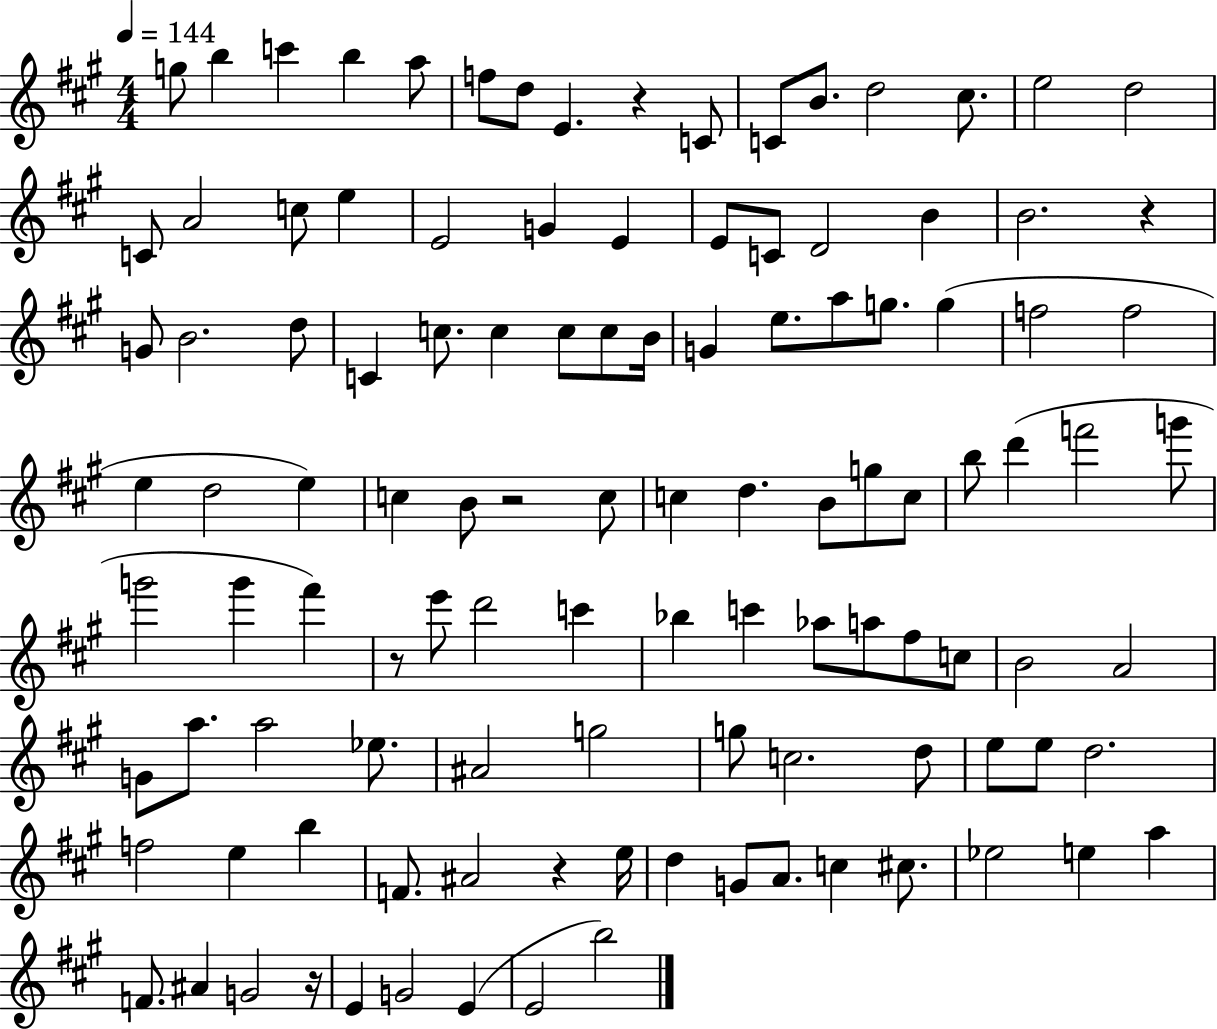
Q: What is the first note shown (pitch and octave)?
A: G5